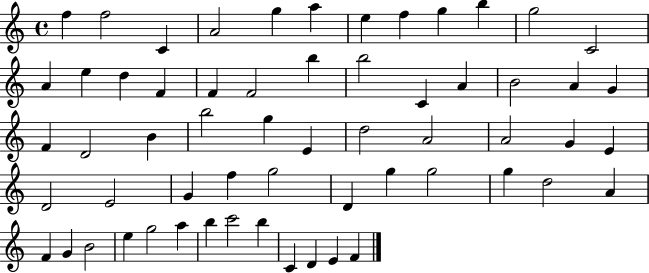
{
  \clef treble
  \time 4/4
  \defaultTimeSignature
  \key c \major
  f''4 f''2 c'4 | a'2 g''4 a''4 | e''4 f''4 g''4 b''4 | g''2 c'2 | \break a'4 e''4 d''4 f'4 | f'4 f'2 b''4 | b''2 c'4 a'4 | b'2 a'4 g'4 | \break f'4 d'2 b'4 | b''2 g''4 e'4 | d''2 a'2 | a'2 g'4 e'4 | \break d'2 e'2 | g'4 f''4 g''2 | d'4 g''4 g''2 | g''4 d''2 a'4 | \break f'4 g'4 b'2 | e''4 g''2 a''4 | b''4 c'''2 b''4 | c'4 d'4 e'4 f'4 | \break \bar "|."
}